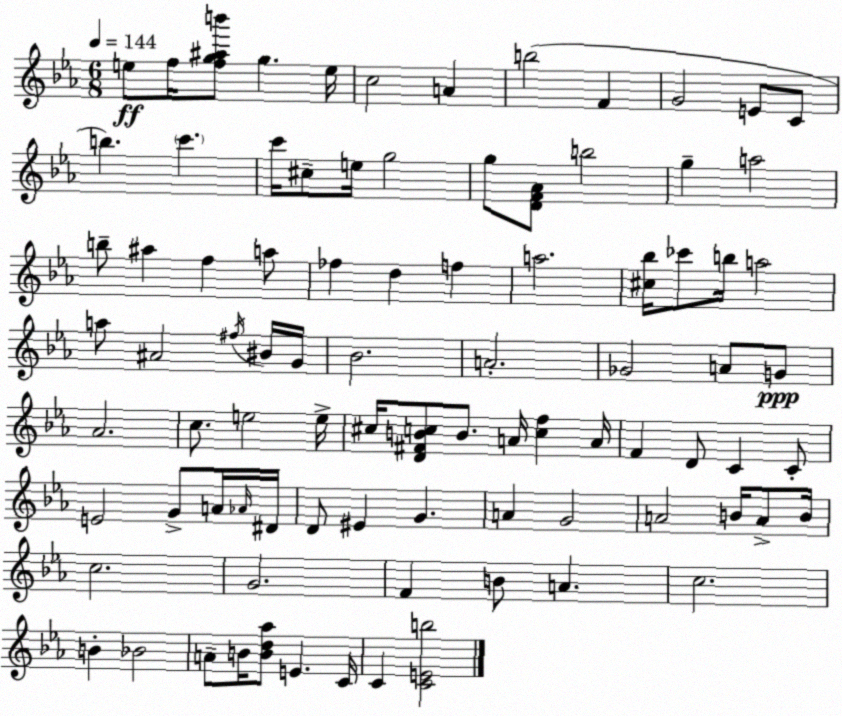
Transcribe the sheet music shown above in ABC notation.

X:1
T:
M:6/8
L:1/8
Q:1/4=144
K:Eb
!ff!=e f/2 [fg^a=b'] g3 =e/2 | c4 =A2 | (=b4 F2 | G4 =E C |
=b3) c'3 | c'/2 !tenuto!^c =e/2 g4 | g [DFA] =b4 | !tenuto!g2 =a4 |
!tenuto!=b ^a2 f2 =a | _f2 d2 =f2 | =a6 | [^cb]/2 _c' =b/2 =a4 |
=a ^A4 {/^f/2} ^B/2 G/2 | B6 | .=A6 | _G4 =A !ppp!=G |
A6 | c3/2 =e4 !accent!=e/2 | ^c/2 [D^F=B=c] =B3/2 =A/2 [=c=f]2 =A/2 | F2 D C2 .C |
=E4 !accent!G =A/2 {_A/2} ^D/2 | D ^E2 G3 | =A2 G4 | =A4 =B/2 !accent!=A =B/2 |
c6 | G6 | F2 =B =A3 | c6 |
.=B2 _B4 | !tenuto!=A =B/2 [=Bd_a] =E3 C/2 | C2 [C=E=b]4 |]